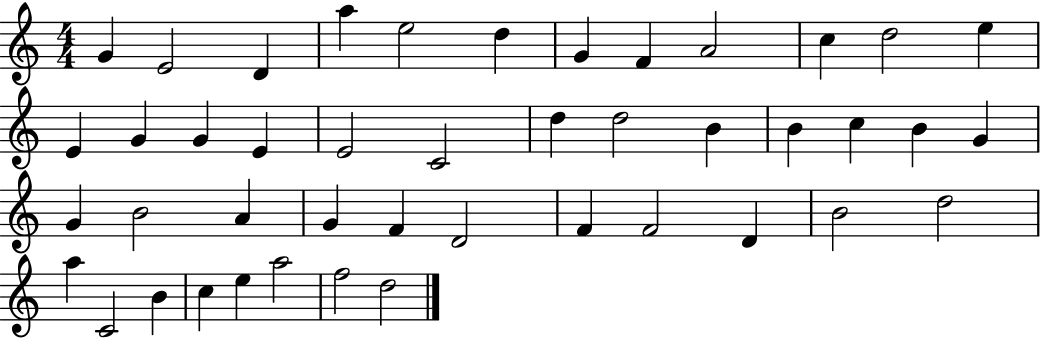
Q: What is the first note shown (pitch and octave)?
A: G4